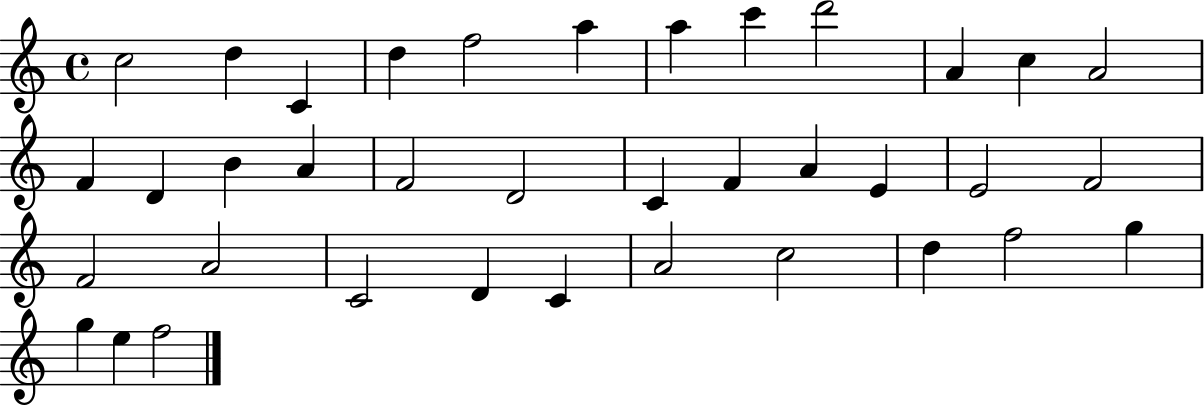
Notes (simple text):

C5/h D5/q C4/q D5/q F5/h A5/q A5/q C6/q D6/h A4/q C5/q A4/h F4/q D4/q B4/q A4/q F4/h D4/h C4/q F4/q A4/q E4/q E4/h F4/h F4/h A4/h C4/h D4/q C4/q A4/h C5/h D5/q F5/h G5/q G5/q E5/q F5/h